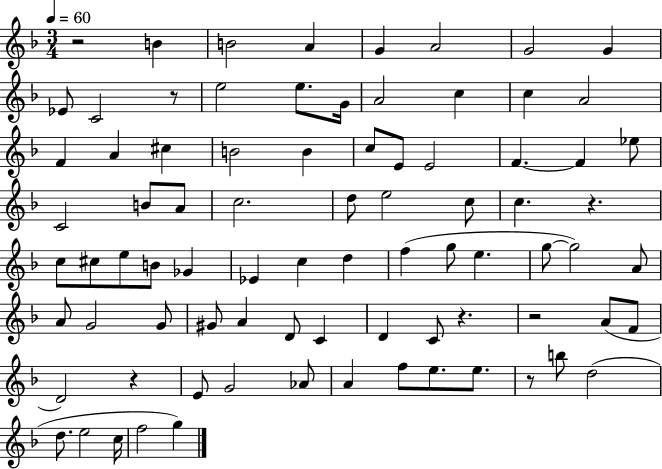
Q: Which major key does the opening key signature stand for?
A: F major